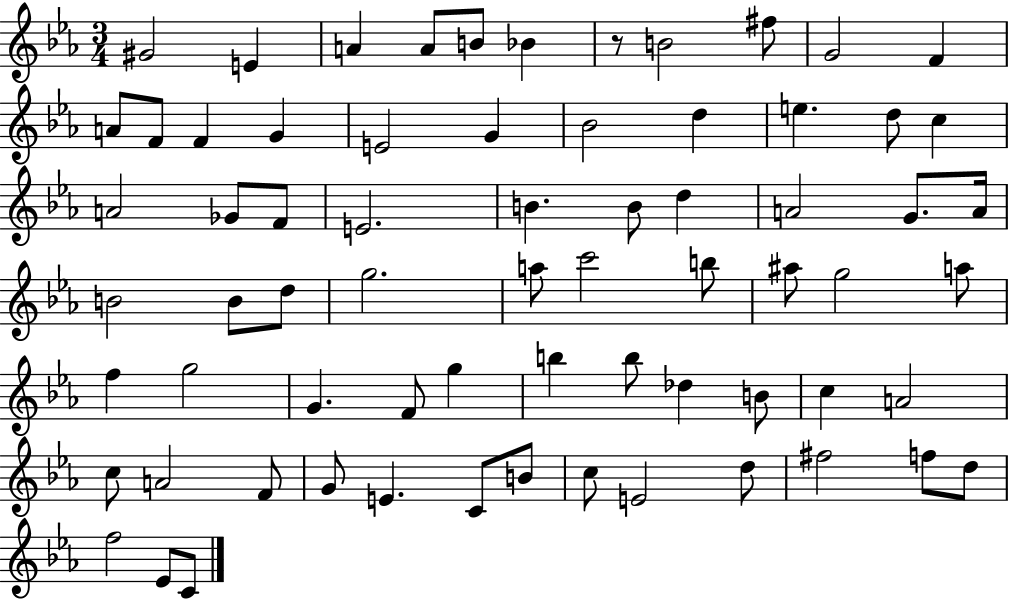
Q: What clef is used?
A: treble